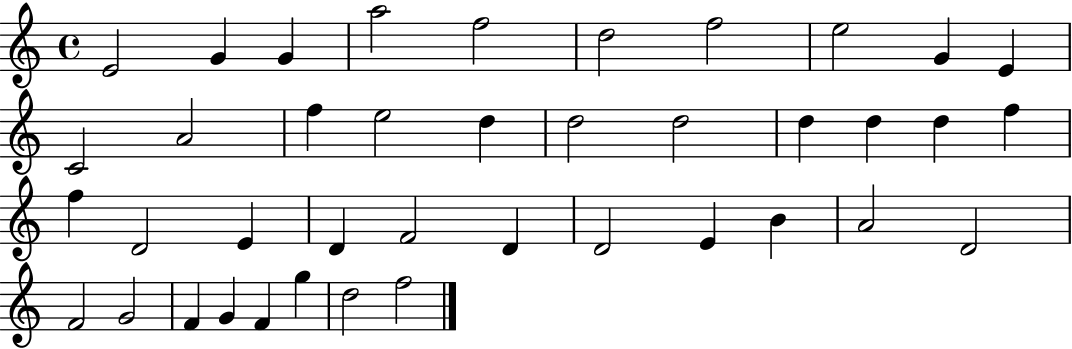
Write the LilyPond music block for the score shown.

{
  \clef treble
  \time 4/4
  \defaultTimeSignature
  \key c \major
  e'2 g'4 g'4 | a''2 f''2 | d''2 f''2 | e''2 g'4 e'4 | \break c'2 a'2 | f''4 e''2 d''4 | d''2 d''2 | d''4 d''4 d''4 f''4 | \break f''4 d'2 e'4 | d'4 f'2 d'4 | d'2 e'4 b'4 | a'2 d'2 | \break f'2 g'2 | f'4 g'4 f'4 g''4 | d''2 f''2 | \bar "|."
}